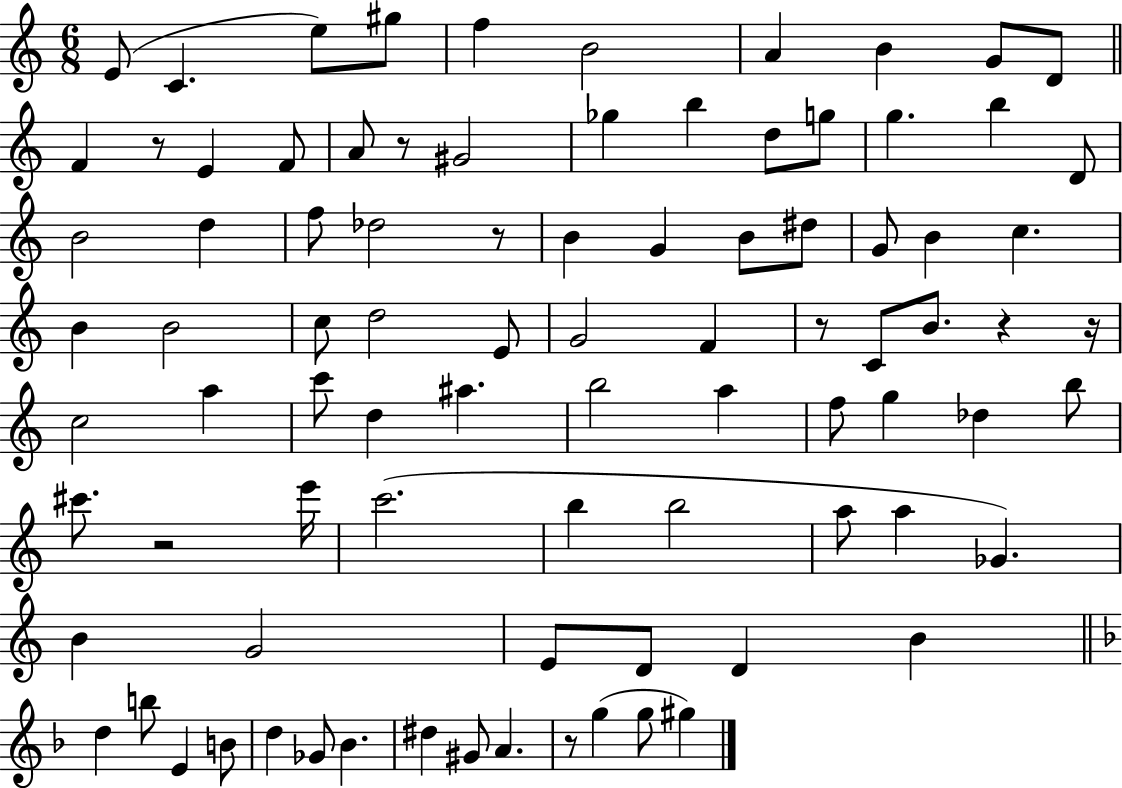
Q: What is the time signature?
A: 6/8